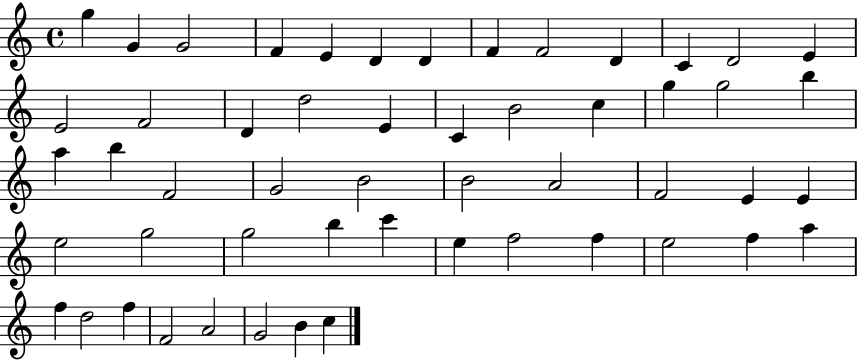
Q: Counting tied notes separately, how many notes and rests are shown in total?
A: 53